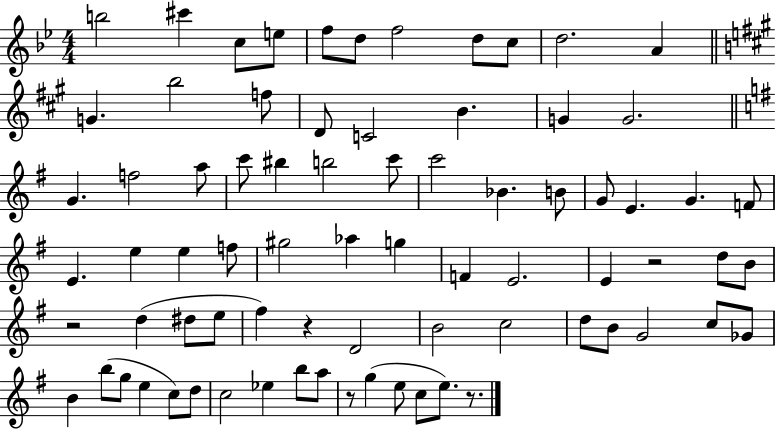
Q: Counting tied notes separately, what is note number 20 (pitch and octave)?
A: G4